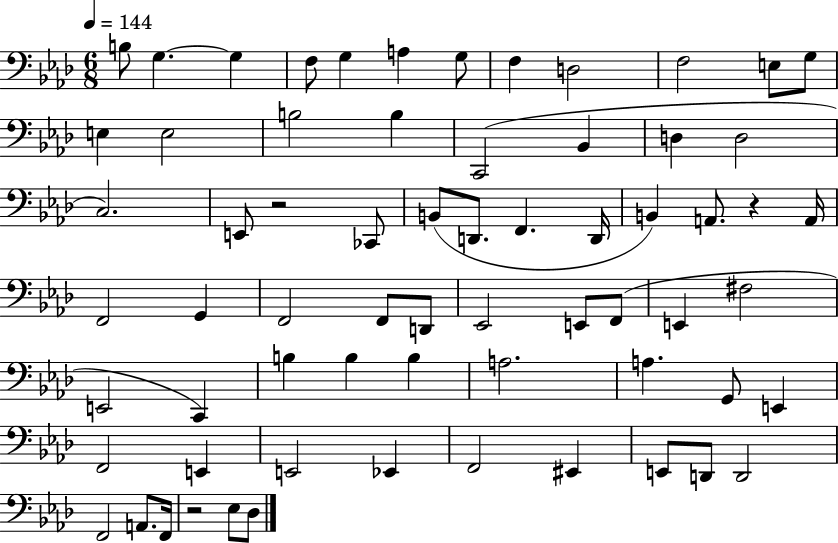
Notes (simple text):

B3/e G3/q. G3/q F3/e G3/q A3/q G3/e F3/q D3/h F3/h E3/e G3/e E3/q E3/h B3/h B3/q C2/h Bb2/q D3/q D3/h C3/h. E2/e R/h Cb2/e B2/e D2/e. F2/q. D2/s B2/q A2/e. R/q A2/s F2/h G2/q F2/h F2/e D2/e Eb2/h E2/e F2/e E2/q F#3/h E2/h C2/q B3/q B3/q B3/q A3/h. A3/q. G2/e E2/q F2/h E2/q E2/h Eb2/q F2/h E#2/q E2/e D2/e D2/h F2/h A2/e. F2/s R/h Eb3/e Db3/e